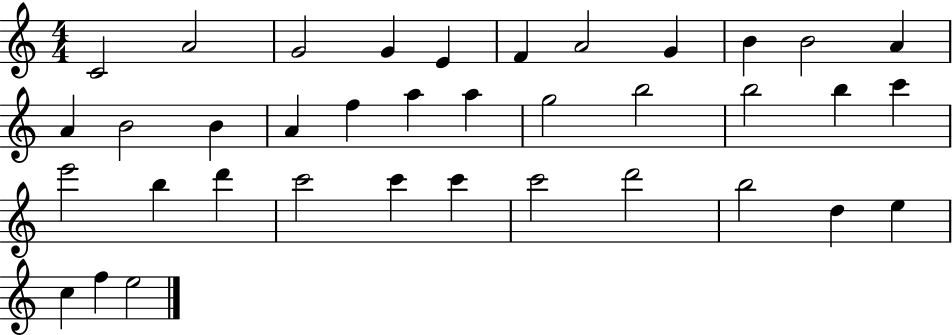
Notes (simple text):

C4/h A4/h G4/h G4/q E4/q F4/q A4/h G4/q B4/q B4/h A4/q A4/q B4/h B4/q A4/q F5/q A5/q A5/q G5/h B5/h B5/h B5/q C6/q E6/h B5/q D6/q C6/h C6/q C6/q C6/h D6/h B5/h D5/q E5/q C5/q F5/q E5/h